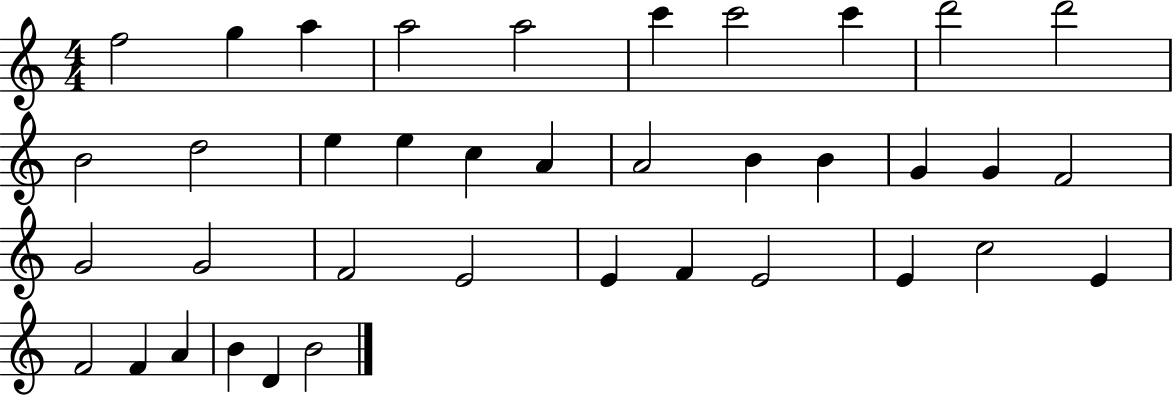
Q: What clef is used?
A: treble